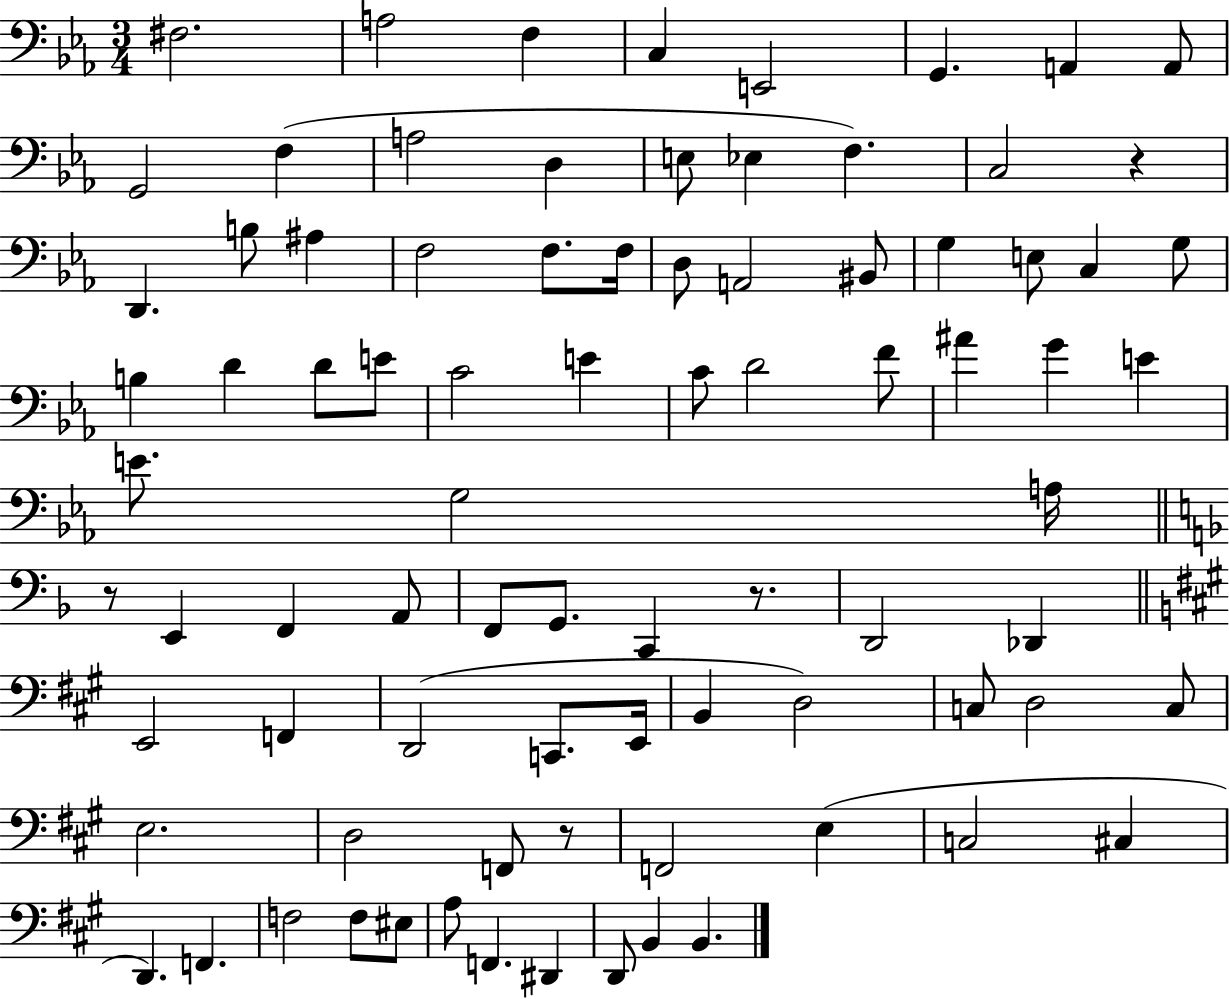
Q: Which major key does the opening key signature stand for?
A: Eb major